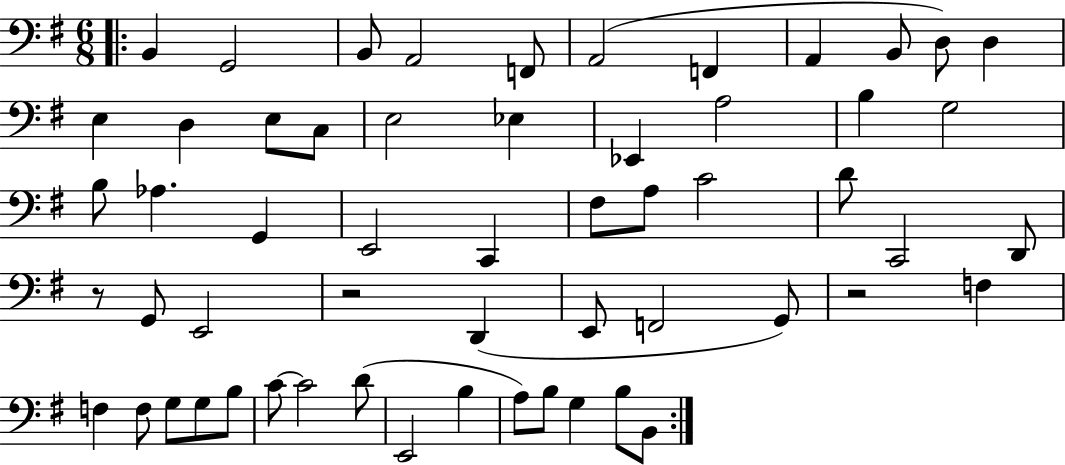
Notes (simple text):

B2/q G2/h B2/e A2/h F2/e A2/h F2/q A2/q B2/e D3/e D3/q E3/q D3/q E3/e C3/e E3/h Eb3/q Eb2/q A3/h B3/q G3/h B3/e Ab3/q. G2/q E2/h C2/q F#3/e A3/e C4/h D4/e C2/h D2/e R/e G2/e E2/h R/h D2/q E2/e F2/h G2/e R/h F3/q F3/q F3/e G3/e G3/e B3/e C4/e C4/h D4/e E2/h B3/q A3/e B3/e G3/q B3/e B2/e